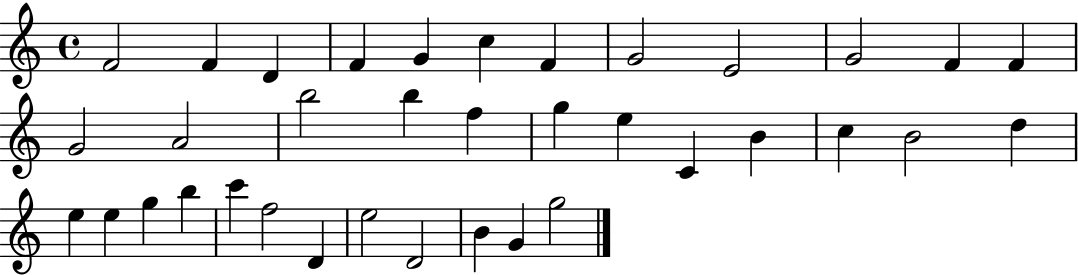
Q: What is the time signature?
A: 4/4